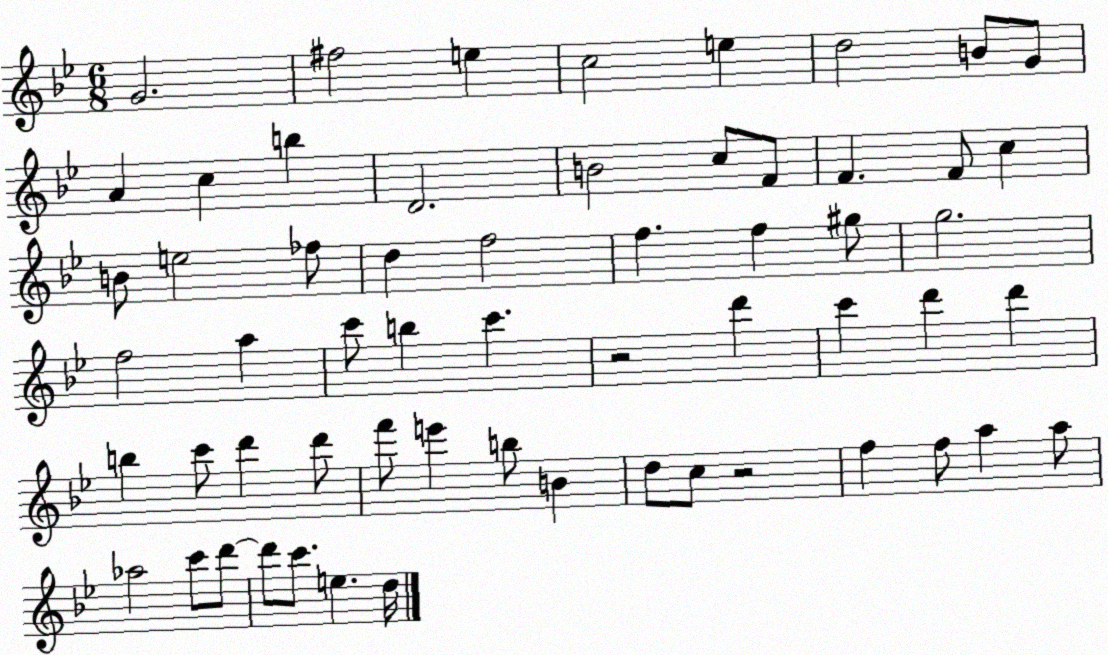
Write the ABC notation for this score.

X:1
T:
M:6/8
L:1/8
K:Bb
G6 | ^f4 =e2 | c4 =e2 | d4 =B G |
A2 c2 =b2 | D6 | =B4 c F | F3 F c2 |
=B =e4 _f | d2 f4 | f3 f2 ^g | g6 |
f4 a2 | c' =b2 c'3 | z4 d'2 | c'2 d'2 d'2 |
=b2 c' d'2 d' | f' =e'2 =b =B2 | d c z4 | f2 f a2 a |
_a4 c' d'- | d' c'3/2 =e3 d/2 |]